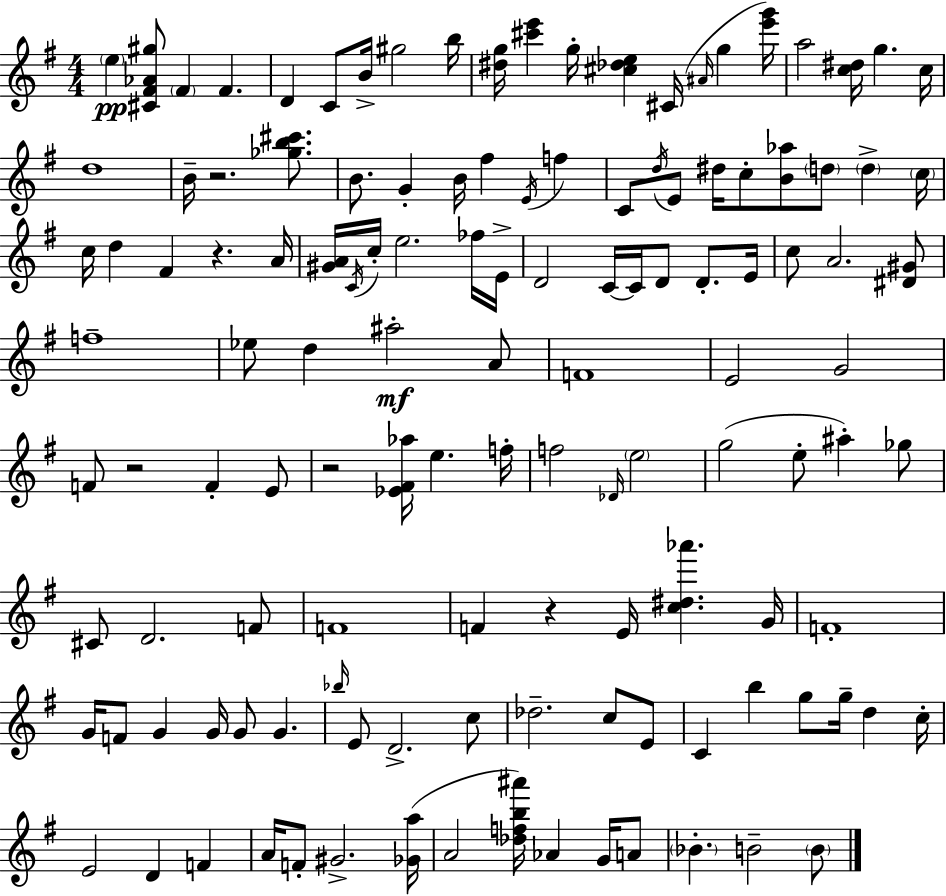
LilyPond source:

{
  \clef treble
  \numericTimeSignature
  \time 4/4
  \key g \major
  \parenthesize e''4\pp <cis' fis' aes' gis''>8 \parenthesize fis'4 fis'4. | d'4 c'8 b'16-> gis''2 b''16 | <dis'' g''>16 <cis''' e'''>4 g''16-. <cis'' des'' e''>4 cis'16( \grace { ais'16 } g''4 <e''' g'''>16) | a''2 <c'' dis''>16 g''4. c''16 | \break d''1 | b'16-- r2. <ges'' b'' cis'''>8. | b'8. g'4-. b'16 fis''4 \acciaccatura { e'16 } f''4 | c'8 \acciaccatura { d''16 } e'8 dis''16 c''8-. <b' aes''>8 \parenthesize d''8 \parenthesize d''4-> \parenthesize c''16 | \break c''16 d''4 fis'4 r4. a'16 | <gis' a'>16 \acciaccatura { c'16 } c''16-. e''2. fes''16 e'16-> | d'2 c'16~ c'16 d'8 d'8.-. e'16 | c''8 a'2. <dis' gis'>8 | \break f''1-- | ees''8 d''4 ais''2-.\mf a'8 | f'1 | e'2 g'2 | \break f'8 r2 f'4-. e'8 | r2 <ees' fis' aes''>16 e''4. f''16-. | f''2 \grace { des'16 } \parenthesize e''2 | g''2( e''8-. ais''4-.) ges''8 | \break cis'8 d'2. f'8 | f'1 | f'4 r4 e'16 <c'' dis'' aes'''>4. g'16 | f'1-. | \break g'16 f'8 g'4 g'16 g'8 g'4. | \grace { bes''16 } e'8 d'2.-> c''8 | des''2.-- c''8 e'8 | c'4 b''4 g''8 g''16-- d''4 c''16-. | \break e'2 d'4 f'4 | a'16 f'8-. gis'2.-> <ges' a''>16( | a'2 <des'' f'' b'' ais'''>16) aes'4 g'16 a'8 | \parenthesize bes'4.-. b'2-- \parenthesize b'8 | \break \bar "|."
}